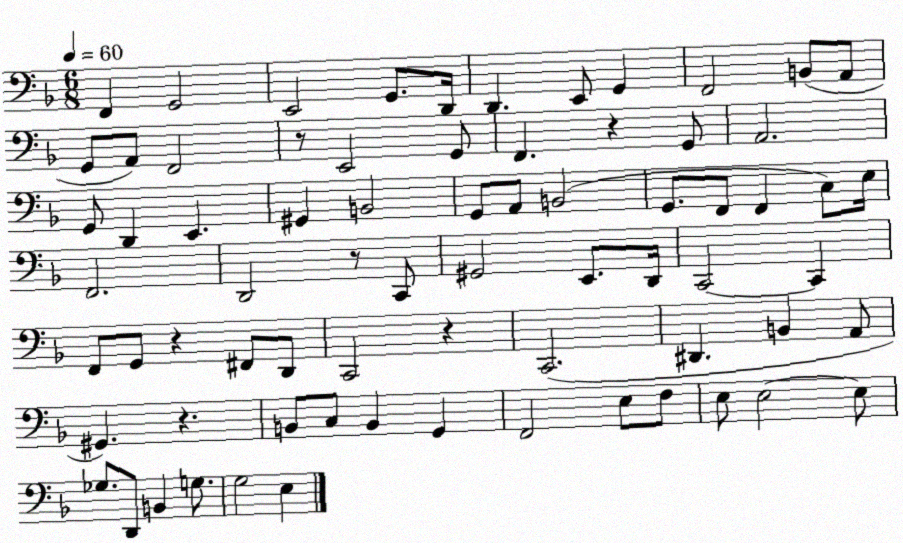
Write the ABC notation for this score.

X:1
T:
M:6/8
L:1/8
Q:1/4=60
K:F clef=bass
F,,2 G,,4 | E,,4 G,,3/2 D,,/2 | D,,3 E,, G,,2 | F,,4 (=B,, A,, |
G,, A,,) F,,4 | z E,,4 G,, | F,,3 z2 G,, | A,,6 |
G,, D,,2 E,,3 | ^G,,2 =B,,4 | G,, A,, (=B,,4 | G,,3/2 F,, F,,2 C,) E,/2 |
F,,6 | D,,4 z C,, | ^G,,4 E,,3/2 D,,/2 | C,,4- C,,2 |
F,, G,, z2 ^F,, D,, | C,,4 z2 | (C,,6 | ^D,,3 =B,,2 A,, |
^G,,3) z3 | =B,, C, =B,,2 G,,2 | F,,4 E, F, | E, E,4- E, |
_G,3/2 D,, =B,,2 =G,3/2 | G,4 E,2 |]